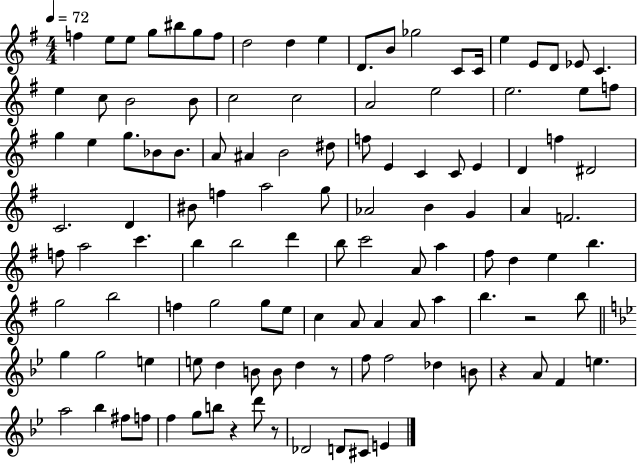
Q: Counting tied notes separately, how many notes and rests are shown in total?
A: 118